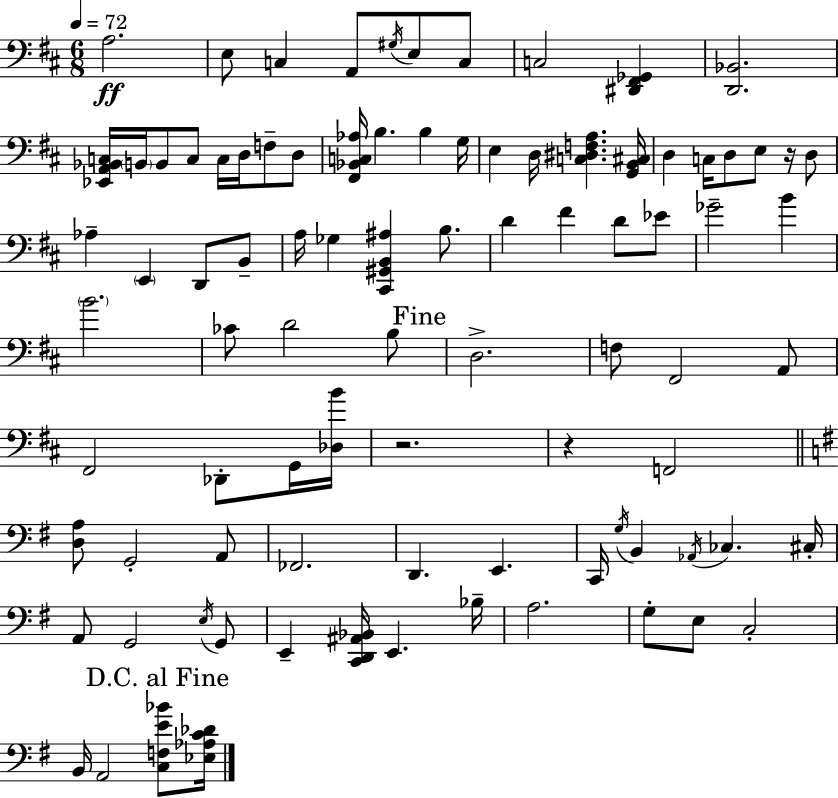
X:1
T:
M:6/8
L:1/8
Q:1/4=72
K:D clef=bass
!ff!A,6 | E, =C,2 A,, {/^G,/2} E, =C, | =C,4 [^D,,F,,_G,,]2 | [D,,_B,,]6 |
[_E,,A,,_B,,=C,]/2 =B,,/2 =B,, =C, =C,/2 D,/2 !tenuto!=F, D, | [F,,_B,,=C,_A,]/2 =B,3 =B,2 G,/2 | E,2 D,/2 [=C,^D,=F,A,]3 [G,,B,,^C,]/2 | D,2 =C,/2 D, E, z/2 D, |
!tenuto!_A,2 E,,2 D,, !tenuto!B,, | A,/2 _G,2 [C,,^G,,B,,^A,]2 B,3/2 | D2 F2 D _E | !tenuto!_G4 B2 |
B6 | _C D4 B, "^Fine"| !accent!D,6 | =F, ^F,,4 A,, |
F,,4 ._D,, G,,/2 [_D,B]/2 | z6 | z2 =F,,4 ||
K:Em clef=bass
[D,A,] .G,,4 A,, | _F,,6 | D,,3 E,,3 | C,,/2 {/G,/2} B,,2 {/_A,,/2} _C,3 .^C,/2 |
A,, G,,4 {/E,/2} G,, | !tenuto!E,,2 [C,,D,,^A,,_B,,]/2 E,,3 !tenuto!_B,/2 | A,6 | .G, E, .C,4 |
B,,/2 A,,4 [C,=F,E_B] [_E,_A,C_D]/2 "^D.C. al Fine"|]